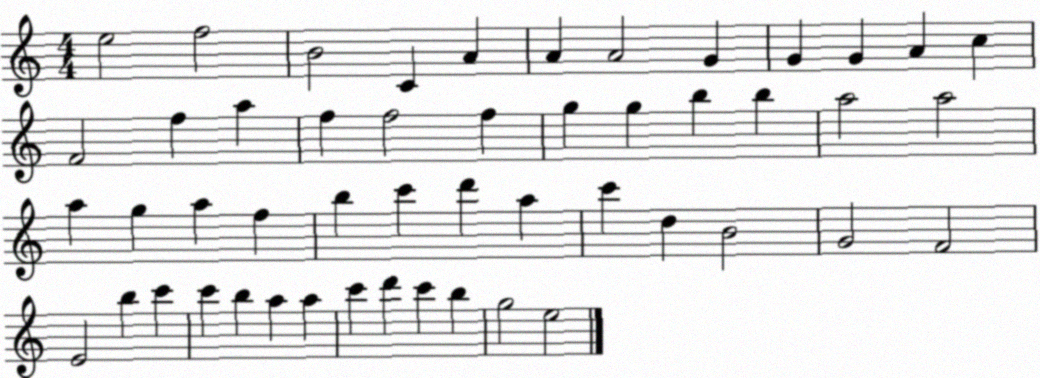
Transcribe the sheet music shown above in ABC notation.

X:1
T:
M:4/4
L:1/8
K:C
e4 f4 | B4 C2 A2 | A2 A4 G2 | G2 G2 A2 c2 |
F4 f2 a2 | f2 f4 f2 | g2 g2 b2 b2 | a4 a4 |
a2 g2 a2 f2 | b2 c'2 d'2 a2 | c'2 d2 B4 | G4 F4 |
E4 b2 c'2 | c'2 b2 a2 a2 | c'2 d'2 c'2 b2 | g4 e4 |]